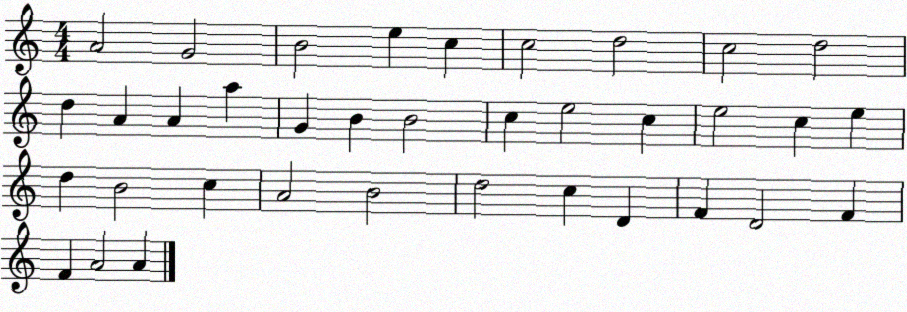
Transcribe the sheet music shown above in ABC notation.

X:1
T:
M:4/4
L:1/8
K:C
A4 G4 | B4 e2 c2 | c4 d4 | c4 d4 |
d2 A2 A2 a2 | G2 B2 B4 | c2 e4 c2 | e4 c2 e2 |
d2 B4 c2 | A4 B4 | d4 c2 D2 | F2 D4 F2 |
F2 A4 A2 |]